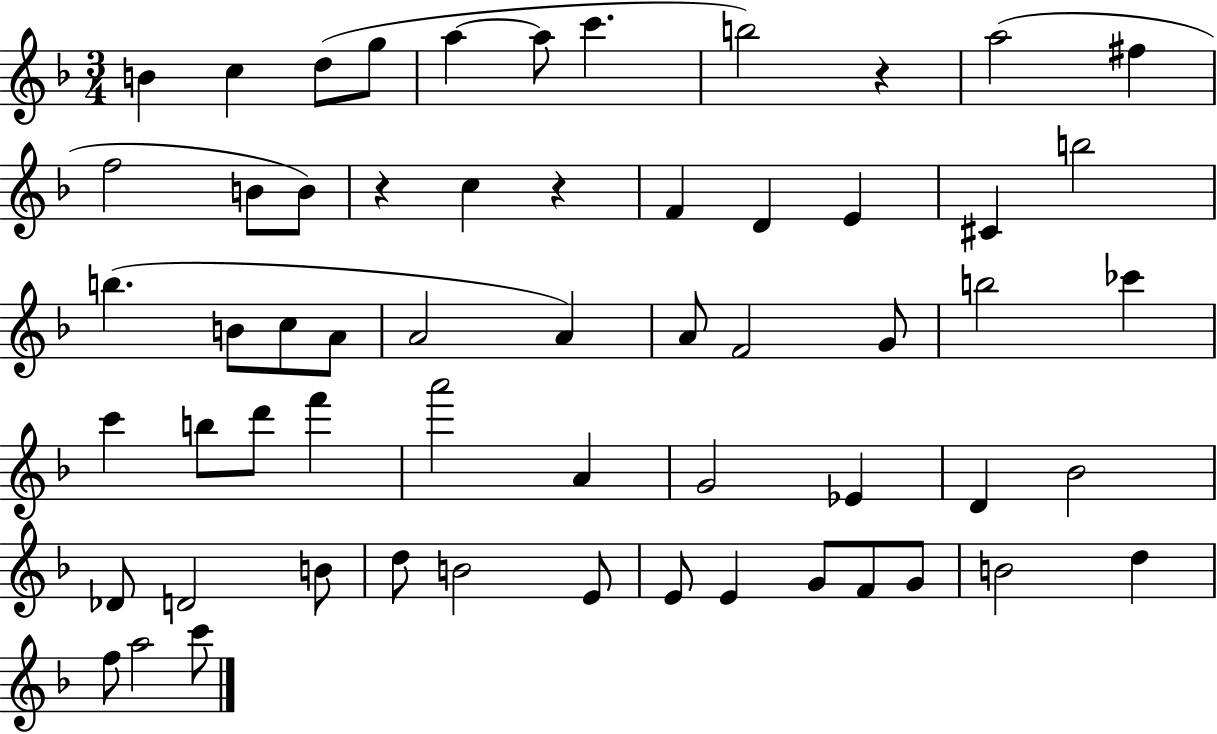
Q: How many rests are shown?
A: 3